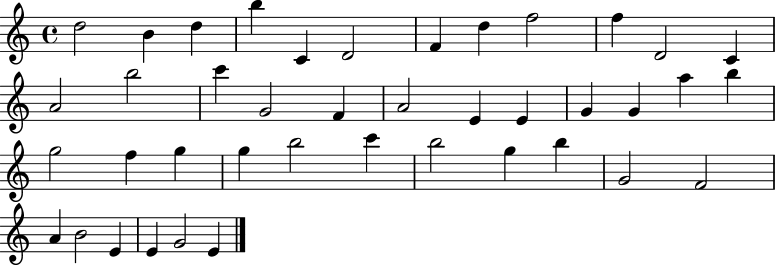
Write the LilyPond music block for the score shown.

{
  \clef treble
  \time 4/4
  \defaultTimeSignature
  \key c \major
  d''2 b'4 d''4 | b''4 c'4 d'2 | f'4 d''4 f''2 | f''4 d'2 c'4 | \break a'2 b''2 | c'''4 g'2 f'4 | a'2 e'4 e'4 | g'4 g'4 a''4 b''4 | \break g''2 f''4 g''4 | g''4 b''2 c'''4 | b''2 g''4 b''4 | g'2 f'2 | \break a'4 b'2 e'4 | e'4 g'2 e'4 | \bar "|."
}